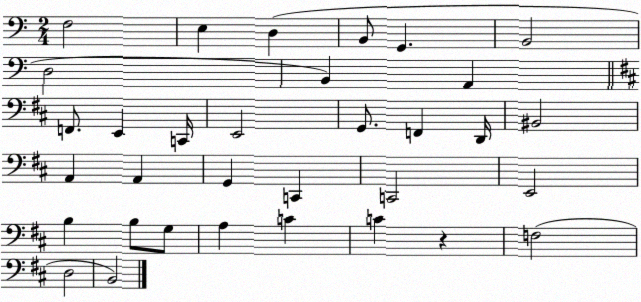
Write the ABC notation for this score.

X:1
T:
M:2/4
L:1/8
K:C clef=bass
F,4 | E,2 (D,2 | B,, G,,3 | B,,4 |
D,4 | B,,2) A,,2 ||
K:D clef=bass
=F,,3/2 E,,2 =C,,/2 | E,,4 | G,,3/2 =F,,2 D,,/2 | ^B,,4 |
A,,2 A,,2 | G,,2 =C,,2 | =C,,4 | E,,4 |
B,2 B, G, | A,2 =C2 | =C2 z2 | (=F,4 |
D,4 | B,,4) |]